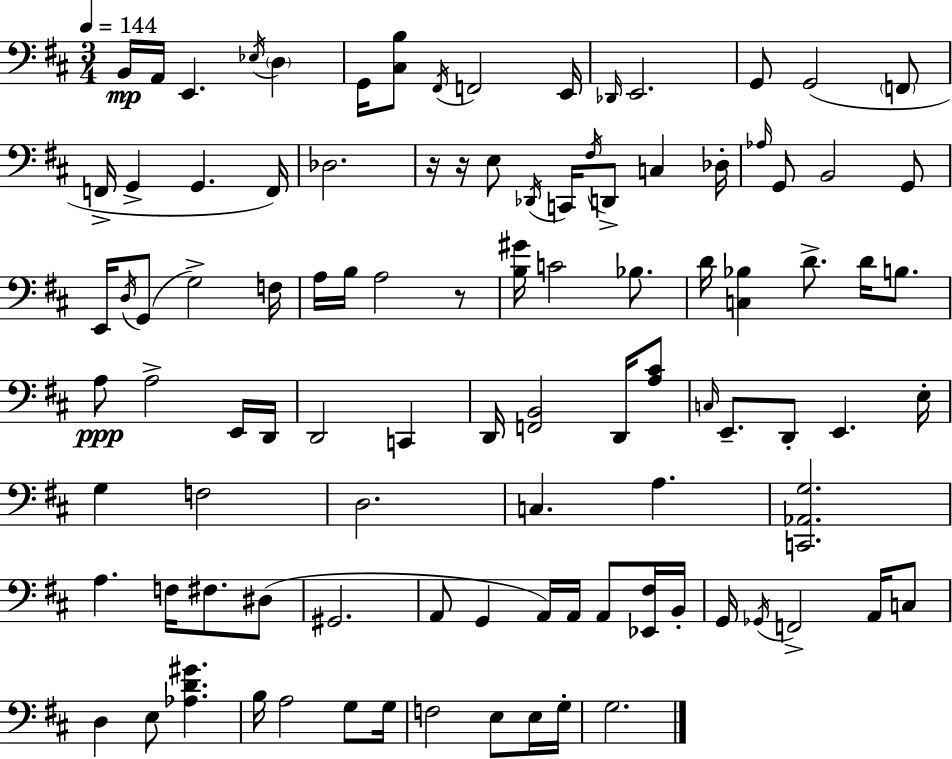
X:1
T:
M:3/4
L:1/8
Q:1/4=144
K:D clef=bass
!mp!B,,/2 A,,/2 E,,3 {/_E,/2} D,2 | G,,/2 [C,B,] {/F,,/2} =F,,4 E,,/2 | {_D,,/2} E,,6 | G,, (G,,4 =F,, |
!accent!=F,,/2 !accent!G,,2 G,,3 =F,,/2) | _D,6 | z/2 z/2 E, {/_D,,/2} =C,,/2 {/F,/2} !accent!=D,, =C,2 ._D,/2 | {_A,/2} G,, B,,4 G,, |
E,,/2 {/D,/2} (G,, !accent!G,4) =F,/2 | A,/2 B,/2 A,4 z | [B,^G]/2 =C4 _B,3/2 | D/2 [=C,_B,]2 !accent!D3/2 D/2 =B,3/2 |
!ppp!A, !accent!A,4 E,,/2 D,,/2 | D,,4 =C,,2 | D,,/2 [=F,,B,,]4 D,,/2 [A,C] | {=C,/2} !tenuto!E,,3/2 .D,, E,,3 .E,/2 |
G,2 =F,4 | D,6 | =C,3 A,3 | [=C,,_A,,G,]6 |
A,3 =F,/2 ^F,3/2 (^D, | ^G,,6 | A,, G,,2 A,,/2) A,,/2 A,, [_E,,F,]/2 .B,,/2 | G,,/2 {/_G,,/2} !accent!=F,,4 A,,/2 =C, |
D,2 E, [_A,D^G]3 | B,/2 A,4 G, G,/2 | =F,4 E, E,/2 .G,/2 | G,6 |]